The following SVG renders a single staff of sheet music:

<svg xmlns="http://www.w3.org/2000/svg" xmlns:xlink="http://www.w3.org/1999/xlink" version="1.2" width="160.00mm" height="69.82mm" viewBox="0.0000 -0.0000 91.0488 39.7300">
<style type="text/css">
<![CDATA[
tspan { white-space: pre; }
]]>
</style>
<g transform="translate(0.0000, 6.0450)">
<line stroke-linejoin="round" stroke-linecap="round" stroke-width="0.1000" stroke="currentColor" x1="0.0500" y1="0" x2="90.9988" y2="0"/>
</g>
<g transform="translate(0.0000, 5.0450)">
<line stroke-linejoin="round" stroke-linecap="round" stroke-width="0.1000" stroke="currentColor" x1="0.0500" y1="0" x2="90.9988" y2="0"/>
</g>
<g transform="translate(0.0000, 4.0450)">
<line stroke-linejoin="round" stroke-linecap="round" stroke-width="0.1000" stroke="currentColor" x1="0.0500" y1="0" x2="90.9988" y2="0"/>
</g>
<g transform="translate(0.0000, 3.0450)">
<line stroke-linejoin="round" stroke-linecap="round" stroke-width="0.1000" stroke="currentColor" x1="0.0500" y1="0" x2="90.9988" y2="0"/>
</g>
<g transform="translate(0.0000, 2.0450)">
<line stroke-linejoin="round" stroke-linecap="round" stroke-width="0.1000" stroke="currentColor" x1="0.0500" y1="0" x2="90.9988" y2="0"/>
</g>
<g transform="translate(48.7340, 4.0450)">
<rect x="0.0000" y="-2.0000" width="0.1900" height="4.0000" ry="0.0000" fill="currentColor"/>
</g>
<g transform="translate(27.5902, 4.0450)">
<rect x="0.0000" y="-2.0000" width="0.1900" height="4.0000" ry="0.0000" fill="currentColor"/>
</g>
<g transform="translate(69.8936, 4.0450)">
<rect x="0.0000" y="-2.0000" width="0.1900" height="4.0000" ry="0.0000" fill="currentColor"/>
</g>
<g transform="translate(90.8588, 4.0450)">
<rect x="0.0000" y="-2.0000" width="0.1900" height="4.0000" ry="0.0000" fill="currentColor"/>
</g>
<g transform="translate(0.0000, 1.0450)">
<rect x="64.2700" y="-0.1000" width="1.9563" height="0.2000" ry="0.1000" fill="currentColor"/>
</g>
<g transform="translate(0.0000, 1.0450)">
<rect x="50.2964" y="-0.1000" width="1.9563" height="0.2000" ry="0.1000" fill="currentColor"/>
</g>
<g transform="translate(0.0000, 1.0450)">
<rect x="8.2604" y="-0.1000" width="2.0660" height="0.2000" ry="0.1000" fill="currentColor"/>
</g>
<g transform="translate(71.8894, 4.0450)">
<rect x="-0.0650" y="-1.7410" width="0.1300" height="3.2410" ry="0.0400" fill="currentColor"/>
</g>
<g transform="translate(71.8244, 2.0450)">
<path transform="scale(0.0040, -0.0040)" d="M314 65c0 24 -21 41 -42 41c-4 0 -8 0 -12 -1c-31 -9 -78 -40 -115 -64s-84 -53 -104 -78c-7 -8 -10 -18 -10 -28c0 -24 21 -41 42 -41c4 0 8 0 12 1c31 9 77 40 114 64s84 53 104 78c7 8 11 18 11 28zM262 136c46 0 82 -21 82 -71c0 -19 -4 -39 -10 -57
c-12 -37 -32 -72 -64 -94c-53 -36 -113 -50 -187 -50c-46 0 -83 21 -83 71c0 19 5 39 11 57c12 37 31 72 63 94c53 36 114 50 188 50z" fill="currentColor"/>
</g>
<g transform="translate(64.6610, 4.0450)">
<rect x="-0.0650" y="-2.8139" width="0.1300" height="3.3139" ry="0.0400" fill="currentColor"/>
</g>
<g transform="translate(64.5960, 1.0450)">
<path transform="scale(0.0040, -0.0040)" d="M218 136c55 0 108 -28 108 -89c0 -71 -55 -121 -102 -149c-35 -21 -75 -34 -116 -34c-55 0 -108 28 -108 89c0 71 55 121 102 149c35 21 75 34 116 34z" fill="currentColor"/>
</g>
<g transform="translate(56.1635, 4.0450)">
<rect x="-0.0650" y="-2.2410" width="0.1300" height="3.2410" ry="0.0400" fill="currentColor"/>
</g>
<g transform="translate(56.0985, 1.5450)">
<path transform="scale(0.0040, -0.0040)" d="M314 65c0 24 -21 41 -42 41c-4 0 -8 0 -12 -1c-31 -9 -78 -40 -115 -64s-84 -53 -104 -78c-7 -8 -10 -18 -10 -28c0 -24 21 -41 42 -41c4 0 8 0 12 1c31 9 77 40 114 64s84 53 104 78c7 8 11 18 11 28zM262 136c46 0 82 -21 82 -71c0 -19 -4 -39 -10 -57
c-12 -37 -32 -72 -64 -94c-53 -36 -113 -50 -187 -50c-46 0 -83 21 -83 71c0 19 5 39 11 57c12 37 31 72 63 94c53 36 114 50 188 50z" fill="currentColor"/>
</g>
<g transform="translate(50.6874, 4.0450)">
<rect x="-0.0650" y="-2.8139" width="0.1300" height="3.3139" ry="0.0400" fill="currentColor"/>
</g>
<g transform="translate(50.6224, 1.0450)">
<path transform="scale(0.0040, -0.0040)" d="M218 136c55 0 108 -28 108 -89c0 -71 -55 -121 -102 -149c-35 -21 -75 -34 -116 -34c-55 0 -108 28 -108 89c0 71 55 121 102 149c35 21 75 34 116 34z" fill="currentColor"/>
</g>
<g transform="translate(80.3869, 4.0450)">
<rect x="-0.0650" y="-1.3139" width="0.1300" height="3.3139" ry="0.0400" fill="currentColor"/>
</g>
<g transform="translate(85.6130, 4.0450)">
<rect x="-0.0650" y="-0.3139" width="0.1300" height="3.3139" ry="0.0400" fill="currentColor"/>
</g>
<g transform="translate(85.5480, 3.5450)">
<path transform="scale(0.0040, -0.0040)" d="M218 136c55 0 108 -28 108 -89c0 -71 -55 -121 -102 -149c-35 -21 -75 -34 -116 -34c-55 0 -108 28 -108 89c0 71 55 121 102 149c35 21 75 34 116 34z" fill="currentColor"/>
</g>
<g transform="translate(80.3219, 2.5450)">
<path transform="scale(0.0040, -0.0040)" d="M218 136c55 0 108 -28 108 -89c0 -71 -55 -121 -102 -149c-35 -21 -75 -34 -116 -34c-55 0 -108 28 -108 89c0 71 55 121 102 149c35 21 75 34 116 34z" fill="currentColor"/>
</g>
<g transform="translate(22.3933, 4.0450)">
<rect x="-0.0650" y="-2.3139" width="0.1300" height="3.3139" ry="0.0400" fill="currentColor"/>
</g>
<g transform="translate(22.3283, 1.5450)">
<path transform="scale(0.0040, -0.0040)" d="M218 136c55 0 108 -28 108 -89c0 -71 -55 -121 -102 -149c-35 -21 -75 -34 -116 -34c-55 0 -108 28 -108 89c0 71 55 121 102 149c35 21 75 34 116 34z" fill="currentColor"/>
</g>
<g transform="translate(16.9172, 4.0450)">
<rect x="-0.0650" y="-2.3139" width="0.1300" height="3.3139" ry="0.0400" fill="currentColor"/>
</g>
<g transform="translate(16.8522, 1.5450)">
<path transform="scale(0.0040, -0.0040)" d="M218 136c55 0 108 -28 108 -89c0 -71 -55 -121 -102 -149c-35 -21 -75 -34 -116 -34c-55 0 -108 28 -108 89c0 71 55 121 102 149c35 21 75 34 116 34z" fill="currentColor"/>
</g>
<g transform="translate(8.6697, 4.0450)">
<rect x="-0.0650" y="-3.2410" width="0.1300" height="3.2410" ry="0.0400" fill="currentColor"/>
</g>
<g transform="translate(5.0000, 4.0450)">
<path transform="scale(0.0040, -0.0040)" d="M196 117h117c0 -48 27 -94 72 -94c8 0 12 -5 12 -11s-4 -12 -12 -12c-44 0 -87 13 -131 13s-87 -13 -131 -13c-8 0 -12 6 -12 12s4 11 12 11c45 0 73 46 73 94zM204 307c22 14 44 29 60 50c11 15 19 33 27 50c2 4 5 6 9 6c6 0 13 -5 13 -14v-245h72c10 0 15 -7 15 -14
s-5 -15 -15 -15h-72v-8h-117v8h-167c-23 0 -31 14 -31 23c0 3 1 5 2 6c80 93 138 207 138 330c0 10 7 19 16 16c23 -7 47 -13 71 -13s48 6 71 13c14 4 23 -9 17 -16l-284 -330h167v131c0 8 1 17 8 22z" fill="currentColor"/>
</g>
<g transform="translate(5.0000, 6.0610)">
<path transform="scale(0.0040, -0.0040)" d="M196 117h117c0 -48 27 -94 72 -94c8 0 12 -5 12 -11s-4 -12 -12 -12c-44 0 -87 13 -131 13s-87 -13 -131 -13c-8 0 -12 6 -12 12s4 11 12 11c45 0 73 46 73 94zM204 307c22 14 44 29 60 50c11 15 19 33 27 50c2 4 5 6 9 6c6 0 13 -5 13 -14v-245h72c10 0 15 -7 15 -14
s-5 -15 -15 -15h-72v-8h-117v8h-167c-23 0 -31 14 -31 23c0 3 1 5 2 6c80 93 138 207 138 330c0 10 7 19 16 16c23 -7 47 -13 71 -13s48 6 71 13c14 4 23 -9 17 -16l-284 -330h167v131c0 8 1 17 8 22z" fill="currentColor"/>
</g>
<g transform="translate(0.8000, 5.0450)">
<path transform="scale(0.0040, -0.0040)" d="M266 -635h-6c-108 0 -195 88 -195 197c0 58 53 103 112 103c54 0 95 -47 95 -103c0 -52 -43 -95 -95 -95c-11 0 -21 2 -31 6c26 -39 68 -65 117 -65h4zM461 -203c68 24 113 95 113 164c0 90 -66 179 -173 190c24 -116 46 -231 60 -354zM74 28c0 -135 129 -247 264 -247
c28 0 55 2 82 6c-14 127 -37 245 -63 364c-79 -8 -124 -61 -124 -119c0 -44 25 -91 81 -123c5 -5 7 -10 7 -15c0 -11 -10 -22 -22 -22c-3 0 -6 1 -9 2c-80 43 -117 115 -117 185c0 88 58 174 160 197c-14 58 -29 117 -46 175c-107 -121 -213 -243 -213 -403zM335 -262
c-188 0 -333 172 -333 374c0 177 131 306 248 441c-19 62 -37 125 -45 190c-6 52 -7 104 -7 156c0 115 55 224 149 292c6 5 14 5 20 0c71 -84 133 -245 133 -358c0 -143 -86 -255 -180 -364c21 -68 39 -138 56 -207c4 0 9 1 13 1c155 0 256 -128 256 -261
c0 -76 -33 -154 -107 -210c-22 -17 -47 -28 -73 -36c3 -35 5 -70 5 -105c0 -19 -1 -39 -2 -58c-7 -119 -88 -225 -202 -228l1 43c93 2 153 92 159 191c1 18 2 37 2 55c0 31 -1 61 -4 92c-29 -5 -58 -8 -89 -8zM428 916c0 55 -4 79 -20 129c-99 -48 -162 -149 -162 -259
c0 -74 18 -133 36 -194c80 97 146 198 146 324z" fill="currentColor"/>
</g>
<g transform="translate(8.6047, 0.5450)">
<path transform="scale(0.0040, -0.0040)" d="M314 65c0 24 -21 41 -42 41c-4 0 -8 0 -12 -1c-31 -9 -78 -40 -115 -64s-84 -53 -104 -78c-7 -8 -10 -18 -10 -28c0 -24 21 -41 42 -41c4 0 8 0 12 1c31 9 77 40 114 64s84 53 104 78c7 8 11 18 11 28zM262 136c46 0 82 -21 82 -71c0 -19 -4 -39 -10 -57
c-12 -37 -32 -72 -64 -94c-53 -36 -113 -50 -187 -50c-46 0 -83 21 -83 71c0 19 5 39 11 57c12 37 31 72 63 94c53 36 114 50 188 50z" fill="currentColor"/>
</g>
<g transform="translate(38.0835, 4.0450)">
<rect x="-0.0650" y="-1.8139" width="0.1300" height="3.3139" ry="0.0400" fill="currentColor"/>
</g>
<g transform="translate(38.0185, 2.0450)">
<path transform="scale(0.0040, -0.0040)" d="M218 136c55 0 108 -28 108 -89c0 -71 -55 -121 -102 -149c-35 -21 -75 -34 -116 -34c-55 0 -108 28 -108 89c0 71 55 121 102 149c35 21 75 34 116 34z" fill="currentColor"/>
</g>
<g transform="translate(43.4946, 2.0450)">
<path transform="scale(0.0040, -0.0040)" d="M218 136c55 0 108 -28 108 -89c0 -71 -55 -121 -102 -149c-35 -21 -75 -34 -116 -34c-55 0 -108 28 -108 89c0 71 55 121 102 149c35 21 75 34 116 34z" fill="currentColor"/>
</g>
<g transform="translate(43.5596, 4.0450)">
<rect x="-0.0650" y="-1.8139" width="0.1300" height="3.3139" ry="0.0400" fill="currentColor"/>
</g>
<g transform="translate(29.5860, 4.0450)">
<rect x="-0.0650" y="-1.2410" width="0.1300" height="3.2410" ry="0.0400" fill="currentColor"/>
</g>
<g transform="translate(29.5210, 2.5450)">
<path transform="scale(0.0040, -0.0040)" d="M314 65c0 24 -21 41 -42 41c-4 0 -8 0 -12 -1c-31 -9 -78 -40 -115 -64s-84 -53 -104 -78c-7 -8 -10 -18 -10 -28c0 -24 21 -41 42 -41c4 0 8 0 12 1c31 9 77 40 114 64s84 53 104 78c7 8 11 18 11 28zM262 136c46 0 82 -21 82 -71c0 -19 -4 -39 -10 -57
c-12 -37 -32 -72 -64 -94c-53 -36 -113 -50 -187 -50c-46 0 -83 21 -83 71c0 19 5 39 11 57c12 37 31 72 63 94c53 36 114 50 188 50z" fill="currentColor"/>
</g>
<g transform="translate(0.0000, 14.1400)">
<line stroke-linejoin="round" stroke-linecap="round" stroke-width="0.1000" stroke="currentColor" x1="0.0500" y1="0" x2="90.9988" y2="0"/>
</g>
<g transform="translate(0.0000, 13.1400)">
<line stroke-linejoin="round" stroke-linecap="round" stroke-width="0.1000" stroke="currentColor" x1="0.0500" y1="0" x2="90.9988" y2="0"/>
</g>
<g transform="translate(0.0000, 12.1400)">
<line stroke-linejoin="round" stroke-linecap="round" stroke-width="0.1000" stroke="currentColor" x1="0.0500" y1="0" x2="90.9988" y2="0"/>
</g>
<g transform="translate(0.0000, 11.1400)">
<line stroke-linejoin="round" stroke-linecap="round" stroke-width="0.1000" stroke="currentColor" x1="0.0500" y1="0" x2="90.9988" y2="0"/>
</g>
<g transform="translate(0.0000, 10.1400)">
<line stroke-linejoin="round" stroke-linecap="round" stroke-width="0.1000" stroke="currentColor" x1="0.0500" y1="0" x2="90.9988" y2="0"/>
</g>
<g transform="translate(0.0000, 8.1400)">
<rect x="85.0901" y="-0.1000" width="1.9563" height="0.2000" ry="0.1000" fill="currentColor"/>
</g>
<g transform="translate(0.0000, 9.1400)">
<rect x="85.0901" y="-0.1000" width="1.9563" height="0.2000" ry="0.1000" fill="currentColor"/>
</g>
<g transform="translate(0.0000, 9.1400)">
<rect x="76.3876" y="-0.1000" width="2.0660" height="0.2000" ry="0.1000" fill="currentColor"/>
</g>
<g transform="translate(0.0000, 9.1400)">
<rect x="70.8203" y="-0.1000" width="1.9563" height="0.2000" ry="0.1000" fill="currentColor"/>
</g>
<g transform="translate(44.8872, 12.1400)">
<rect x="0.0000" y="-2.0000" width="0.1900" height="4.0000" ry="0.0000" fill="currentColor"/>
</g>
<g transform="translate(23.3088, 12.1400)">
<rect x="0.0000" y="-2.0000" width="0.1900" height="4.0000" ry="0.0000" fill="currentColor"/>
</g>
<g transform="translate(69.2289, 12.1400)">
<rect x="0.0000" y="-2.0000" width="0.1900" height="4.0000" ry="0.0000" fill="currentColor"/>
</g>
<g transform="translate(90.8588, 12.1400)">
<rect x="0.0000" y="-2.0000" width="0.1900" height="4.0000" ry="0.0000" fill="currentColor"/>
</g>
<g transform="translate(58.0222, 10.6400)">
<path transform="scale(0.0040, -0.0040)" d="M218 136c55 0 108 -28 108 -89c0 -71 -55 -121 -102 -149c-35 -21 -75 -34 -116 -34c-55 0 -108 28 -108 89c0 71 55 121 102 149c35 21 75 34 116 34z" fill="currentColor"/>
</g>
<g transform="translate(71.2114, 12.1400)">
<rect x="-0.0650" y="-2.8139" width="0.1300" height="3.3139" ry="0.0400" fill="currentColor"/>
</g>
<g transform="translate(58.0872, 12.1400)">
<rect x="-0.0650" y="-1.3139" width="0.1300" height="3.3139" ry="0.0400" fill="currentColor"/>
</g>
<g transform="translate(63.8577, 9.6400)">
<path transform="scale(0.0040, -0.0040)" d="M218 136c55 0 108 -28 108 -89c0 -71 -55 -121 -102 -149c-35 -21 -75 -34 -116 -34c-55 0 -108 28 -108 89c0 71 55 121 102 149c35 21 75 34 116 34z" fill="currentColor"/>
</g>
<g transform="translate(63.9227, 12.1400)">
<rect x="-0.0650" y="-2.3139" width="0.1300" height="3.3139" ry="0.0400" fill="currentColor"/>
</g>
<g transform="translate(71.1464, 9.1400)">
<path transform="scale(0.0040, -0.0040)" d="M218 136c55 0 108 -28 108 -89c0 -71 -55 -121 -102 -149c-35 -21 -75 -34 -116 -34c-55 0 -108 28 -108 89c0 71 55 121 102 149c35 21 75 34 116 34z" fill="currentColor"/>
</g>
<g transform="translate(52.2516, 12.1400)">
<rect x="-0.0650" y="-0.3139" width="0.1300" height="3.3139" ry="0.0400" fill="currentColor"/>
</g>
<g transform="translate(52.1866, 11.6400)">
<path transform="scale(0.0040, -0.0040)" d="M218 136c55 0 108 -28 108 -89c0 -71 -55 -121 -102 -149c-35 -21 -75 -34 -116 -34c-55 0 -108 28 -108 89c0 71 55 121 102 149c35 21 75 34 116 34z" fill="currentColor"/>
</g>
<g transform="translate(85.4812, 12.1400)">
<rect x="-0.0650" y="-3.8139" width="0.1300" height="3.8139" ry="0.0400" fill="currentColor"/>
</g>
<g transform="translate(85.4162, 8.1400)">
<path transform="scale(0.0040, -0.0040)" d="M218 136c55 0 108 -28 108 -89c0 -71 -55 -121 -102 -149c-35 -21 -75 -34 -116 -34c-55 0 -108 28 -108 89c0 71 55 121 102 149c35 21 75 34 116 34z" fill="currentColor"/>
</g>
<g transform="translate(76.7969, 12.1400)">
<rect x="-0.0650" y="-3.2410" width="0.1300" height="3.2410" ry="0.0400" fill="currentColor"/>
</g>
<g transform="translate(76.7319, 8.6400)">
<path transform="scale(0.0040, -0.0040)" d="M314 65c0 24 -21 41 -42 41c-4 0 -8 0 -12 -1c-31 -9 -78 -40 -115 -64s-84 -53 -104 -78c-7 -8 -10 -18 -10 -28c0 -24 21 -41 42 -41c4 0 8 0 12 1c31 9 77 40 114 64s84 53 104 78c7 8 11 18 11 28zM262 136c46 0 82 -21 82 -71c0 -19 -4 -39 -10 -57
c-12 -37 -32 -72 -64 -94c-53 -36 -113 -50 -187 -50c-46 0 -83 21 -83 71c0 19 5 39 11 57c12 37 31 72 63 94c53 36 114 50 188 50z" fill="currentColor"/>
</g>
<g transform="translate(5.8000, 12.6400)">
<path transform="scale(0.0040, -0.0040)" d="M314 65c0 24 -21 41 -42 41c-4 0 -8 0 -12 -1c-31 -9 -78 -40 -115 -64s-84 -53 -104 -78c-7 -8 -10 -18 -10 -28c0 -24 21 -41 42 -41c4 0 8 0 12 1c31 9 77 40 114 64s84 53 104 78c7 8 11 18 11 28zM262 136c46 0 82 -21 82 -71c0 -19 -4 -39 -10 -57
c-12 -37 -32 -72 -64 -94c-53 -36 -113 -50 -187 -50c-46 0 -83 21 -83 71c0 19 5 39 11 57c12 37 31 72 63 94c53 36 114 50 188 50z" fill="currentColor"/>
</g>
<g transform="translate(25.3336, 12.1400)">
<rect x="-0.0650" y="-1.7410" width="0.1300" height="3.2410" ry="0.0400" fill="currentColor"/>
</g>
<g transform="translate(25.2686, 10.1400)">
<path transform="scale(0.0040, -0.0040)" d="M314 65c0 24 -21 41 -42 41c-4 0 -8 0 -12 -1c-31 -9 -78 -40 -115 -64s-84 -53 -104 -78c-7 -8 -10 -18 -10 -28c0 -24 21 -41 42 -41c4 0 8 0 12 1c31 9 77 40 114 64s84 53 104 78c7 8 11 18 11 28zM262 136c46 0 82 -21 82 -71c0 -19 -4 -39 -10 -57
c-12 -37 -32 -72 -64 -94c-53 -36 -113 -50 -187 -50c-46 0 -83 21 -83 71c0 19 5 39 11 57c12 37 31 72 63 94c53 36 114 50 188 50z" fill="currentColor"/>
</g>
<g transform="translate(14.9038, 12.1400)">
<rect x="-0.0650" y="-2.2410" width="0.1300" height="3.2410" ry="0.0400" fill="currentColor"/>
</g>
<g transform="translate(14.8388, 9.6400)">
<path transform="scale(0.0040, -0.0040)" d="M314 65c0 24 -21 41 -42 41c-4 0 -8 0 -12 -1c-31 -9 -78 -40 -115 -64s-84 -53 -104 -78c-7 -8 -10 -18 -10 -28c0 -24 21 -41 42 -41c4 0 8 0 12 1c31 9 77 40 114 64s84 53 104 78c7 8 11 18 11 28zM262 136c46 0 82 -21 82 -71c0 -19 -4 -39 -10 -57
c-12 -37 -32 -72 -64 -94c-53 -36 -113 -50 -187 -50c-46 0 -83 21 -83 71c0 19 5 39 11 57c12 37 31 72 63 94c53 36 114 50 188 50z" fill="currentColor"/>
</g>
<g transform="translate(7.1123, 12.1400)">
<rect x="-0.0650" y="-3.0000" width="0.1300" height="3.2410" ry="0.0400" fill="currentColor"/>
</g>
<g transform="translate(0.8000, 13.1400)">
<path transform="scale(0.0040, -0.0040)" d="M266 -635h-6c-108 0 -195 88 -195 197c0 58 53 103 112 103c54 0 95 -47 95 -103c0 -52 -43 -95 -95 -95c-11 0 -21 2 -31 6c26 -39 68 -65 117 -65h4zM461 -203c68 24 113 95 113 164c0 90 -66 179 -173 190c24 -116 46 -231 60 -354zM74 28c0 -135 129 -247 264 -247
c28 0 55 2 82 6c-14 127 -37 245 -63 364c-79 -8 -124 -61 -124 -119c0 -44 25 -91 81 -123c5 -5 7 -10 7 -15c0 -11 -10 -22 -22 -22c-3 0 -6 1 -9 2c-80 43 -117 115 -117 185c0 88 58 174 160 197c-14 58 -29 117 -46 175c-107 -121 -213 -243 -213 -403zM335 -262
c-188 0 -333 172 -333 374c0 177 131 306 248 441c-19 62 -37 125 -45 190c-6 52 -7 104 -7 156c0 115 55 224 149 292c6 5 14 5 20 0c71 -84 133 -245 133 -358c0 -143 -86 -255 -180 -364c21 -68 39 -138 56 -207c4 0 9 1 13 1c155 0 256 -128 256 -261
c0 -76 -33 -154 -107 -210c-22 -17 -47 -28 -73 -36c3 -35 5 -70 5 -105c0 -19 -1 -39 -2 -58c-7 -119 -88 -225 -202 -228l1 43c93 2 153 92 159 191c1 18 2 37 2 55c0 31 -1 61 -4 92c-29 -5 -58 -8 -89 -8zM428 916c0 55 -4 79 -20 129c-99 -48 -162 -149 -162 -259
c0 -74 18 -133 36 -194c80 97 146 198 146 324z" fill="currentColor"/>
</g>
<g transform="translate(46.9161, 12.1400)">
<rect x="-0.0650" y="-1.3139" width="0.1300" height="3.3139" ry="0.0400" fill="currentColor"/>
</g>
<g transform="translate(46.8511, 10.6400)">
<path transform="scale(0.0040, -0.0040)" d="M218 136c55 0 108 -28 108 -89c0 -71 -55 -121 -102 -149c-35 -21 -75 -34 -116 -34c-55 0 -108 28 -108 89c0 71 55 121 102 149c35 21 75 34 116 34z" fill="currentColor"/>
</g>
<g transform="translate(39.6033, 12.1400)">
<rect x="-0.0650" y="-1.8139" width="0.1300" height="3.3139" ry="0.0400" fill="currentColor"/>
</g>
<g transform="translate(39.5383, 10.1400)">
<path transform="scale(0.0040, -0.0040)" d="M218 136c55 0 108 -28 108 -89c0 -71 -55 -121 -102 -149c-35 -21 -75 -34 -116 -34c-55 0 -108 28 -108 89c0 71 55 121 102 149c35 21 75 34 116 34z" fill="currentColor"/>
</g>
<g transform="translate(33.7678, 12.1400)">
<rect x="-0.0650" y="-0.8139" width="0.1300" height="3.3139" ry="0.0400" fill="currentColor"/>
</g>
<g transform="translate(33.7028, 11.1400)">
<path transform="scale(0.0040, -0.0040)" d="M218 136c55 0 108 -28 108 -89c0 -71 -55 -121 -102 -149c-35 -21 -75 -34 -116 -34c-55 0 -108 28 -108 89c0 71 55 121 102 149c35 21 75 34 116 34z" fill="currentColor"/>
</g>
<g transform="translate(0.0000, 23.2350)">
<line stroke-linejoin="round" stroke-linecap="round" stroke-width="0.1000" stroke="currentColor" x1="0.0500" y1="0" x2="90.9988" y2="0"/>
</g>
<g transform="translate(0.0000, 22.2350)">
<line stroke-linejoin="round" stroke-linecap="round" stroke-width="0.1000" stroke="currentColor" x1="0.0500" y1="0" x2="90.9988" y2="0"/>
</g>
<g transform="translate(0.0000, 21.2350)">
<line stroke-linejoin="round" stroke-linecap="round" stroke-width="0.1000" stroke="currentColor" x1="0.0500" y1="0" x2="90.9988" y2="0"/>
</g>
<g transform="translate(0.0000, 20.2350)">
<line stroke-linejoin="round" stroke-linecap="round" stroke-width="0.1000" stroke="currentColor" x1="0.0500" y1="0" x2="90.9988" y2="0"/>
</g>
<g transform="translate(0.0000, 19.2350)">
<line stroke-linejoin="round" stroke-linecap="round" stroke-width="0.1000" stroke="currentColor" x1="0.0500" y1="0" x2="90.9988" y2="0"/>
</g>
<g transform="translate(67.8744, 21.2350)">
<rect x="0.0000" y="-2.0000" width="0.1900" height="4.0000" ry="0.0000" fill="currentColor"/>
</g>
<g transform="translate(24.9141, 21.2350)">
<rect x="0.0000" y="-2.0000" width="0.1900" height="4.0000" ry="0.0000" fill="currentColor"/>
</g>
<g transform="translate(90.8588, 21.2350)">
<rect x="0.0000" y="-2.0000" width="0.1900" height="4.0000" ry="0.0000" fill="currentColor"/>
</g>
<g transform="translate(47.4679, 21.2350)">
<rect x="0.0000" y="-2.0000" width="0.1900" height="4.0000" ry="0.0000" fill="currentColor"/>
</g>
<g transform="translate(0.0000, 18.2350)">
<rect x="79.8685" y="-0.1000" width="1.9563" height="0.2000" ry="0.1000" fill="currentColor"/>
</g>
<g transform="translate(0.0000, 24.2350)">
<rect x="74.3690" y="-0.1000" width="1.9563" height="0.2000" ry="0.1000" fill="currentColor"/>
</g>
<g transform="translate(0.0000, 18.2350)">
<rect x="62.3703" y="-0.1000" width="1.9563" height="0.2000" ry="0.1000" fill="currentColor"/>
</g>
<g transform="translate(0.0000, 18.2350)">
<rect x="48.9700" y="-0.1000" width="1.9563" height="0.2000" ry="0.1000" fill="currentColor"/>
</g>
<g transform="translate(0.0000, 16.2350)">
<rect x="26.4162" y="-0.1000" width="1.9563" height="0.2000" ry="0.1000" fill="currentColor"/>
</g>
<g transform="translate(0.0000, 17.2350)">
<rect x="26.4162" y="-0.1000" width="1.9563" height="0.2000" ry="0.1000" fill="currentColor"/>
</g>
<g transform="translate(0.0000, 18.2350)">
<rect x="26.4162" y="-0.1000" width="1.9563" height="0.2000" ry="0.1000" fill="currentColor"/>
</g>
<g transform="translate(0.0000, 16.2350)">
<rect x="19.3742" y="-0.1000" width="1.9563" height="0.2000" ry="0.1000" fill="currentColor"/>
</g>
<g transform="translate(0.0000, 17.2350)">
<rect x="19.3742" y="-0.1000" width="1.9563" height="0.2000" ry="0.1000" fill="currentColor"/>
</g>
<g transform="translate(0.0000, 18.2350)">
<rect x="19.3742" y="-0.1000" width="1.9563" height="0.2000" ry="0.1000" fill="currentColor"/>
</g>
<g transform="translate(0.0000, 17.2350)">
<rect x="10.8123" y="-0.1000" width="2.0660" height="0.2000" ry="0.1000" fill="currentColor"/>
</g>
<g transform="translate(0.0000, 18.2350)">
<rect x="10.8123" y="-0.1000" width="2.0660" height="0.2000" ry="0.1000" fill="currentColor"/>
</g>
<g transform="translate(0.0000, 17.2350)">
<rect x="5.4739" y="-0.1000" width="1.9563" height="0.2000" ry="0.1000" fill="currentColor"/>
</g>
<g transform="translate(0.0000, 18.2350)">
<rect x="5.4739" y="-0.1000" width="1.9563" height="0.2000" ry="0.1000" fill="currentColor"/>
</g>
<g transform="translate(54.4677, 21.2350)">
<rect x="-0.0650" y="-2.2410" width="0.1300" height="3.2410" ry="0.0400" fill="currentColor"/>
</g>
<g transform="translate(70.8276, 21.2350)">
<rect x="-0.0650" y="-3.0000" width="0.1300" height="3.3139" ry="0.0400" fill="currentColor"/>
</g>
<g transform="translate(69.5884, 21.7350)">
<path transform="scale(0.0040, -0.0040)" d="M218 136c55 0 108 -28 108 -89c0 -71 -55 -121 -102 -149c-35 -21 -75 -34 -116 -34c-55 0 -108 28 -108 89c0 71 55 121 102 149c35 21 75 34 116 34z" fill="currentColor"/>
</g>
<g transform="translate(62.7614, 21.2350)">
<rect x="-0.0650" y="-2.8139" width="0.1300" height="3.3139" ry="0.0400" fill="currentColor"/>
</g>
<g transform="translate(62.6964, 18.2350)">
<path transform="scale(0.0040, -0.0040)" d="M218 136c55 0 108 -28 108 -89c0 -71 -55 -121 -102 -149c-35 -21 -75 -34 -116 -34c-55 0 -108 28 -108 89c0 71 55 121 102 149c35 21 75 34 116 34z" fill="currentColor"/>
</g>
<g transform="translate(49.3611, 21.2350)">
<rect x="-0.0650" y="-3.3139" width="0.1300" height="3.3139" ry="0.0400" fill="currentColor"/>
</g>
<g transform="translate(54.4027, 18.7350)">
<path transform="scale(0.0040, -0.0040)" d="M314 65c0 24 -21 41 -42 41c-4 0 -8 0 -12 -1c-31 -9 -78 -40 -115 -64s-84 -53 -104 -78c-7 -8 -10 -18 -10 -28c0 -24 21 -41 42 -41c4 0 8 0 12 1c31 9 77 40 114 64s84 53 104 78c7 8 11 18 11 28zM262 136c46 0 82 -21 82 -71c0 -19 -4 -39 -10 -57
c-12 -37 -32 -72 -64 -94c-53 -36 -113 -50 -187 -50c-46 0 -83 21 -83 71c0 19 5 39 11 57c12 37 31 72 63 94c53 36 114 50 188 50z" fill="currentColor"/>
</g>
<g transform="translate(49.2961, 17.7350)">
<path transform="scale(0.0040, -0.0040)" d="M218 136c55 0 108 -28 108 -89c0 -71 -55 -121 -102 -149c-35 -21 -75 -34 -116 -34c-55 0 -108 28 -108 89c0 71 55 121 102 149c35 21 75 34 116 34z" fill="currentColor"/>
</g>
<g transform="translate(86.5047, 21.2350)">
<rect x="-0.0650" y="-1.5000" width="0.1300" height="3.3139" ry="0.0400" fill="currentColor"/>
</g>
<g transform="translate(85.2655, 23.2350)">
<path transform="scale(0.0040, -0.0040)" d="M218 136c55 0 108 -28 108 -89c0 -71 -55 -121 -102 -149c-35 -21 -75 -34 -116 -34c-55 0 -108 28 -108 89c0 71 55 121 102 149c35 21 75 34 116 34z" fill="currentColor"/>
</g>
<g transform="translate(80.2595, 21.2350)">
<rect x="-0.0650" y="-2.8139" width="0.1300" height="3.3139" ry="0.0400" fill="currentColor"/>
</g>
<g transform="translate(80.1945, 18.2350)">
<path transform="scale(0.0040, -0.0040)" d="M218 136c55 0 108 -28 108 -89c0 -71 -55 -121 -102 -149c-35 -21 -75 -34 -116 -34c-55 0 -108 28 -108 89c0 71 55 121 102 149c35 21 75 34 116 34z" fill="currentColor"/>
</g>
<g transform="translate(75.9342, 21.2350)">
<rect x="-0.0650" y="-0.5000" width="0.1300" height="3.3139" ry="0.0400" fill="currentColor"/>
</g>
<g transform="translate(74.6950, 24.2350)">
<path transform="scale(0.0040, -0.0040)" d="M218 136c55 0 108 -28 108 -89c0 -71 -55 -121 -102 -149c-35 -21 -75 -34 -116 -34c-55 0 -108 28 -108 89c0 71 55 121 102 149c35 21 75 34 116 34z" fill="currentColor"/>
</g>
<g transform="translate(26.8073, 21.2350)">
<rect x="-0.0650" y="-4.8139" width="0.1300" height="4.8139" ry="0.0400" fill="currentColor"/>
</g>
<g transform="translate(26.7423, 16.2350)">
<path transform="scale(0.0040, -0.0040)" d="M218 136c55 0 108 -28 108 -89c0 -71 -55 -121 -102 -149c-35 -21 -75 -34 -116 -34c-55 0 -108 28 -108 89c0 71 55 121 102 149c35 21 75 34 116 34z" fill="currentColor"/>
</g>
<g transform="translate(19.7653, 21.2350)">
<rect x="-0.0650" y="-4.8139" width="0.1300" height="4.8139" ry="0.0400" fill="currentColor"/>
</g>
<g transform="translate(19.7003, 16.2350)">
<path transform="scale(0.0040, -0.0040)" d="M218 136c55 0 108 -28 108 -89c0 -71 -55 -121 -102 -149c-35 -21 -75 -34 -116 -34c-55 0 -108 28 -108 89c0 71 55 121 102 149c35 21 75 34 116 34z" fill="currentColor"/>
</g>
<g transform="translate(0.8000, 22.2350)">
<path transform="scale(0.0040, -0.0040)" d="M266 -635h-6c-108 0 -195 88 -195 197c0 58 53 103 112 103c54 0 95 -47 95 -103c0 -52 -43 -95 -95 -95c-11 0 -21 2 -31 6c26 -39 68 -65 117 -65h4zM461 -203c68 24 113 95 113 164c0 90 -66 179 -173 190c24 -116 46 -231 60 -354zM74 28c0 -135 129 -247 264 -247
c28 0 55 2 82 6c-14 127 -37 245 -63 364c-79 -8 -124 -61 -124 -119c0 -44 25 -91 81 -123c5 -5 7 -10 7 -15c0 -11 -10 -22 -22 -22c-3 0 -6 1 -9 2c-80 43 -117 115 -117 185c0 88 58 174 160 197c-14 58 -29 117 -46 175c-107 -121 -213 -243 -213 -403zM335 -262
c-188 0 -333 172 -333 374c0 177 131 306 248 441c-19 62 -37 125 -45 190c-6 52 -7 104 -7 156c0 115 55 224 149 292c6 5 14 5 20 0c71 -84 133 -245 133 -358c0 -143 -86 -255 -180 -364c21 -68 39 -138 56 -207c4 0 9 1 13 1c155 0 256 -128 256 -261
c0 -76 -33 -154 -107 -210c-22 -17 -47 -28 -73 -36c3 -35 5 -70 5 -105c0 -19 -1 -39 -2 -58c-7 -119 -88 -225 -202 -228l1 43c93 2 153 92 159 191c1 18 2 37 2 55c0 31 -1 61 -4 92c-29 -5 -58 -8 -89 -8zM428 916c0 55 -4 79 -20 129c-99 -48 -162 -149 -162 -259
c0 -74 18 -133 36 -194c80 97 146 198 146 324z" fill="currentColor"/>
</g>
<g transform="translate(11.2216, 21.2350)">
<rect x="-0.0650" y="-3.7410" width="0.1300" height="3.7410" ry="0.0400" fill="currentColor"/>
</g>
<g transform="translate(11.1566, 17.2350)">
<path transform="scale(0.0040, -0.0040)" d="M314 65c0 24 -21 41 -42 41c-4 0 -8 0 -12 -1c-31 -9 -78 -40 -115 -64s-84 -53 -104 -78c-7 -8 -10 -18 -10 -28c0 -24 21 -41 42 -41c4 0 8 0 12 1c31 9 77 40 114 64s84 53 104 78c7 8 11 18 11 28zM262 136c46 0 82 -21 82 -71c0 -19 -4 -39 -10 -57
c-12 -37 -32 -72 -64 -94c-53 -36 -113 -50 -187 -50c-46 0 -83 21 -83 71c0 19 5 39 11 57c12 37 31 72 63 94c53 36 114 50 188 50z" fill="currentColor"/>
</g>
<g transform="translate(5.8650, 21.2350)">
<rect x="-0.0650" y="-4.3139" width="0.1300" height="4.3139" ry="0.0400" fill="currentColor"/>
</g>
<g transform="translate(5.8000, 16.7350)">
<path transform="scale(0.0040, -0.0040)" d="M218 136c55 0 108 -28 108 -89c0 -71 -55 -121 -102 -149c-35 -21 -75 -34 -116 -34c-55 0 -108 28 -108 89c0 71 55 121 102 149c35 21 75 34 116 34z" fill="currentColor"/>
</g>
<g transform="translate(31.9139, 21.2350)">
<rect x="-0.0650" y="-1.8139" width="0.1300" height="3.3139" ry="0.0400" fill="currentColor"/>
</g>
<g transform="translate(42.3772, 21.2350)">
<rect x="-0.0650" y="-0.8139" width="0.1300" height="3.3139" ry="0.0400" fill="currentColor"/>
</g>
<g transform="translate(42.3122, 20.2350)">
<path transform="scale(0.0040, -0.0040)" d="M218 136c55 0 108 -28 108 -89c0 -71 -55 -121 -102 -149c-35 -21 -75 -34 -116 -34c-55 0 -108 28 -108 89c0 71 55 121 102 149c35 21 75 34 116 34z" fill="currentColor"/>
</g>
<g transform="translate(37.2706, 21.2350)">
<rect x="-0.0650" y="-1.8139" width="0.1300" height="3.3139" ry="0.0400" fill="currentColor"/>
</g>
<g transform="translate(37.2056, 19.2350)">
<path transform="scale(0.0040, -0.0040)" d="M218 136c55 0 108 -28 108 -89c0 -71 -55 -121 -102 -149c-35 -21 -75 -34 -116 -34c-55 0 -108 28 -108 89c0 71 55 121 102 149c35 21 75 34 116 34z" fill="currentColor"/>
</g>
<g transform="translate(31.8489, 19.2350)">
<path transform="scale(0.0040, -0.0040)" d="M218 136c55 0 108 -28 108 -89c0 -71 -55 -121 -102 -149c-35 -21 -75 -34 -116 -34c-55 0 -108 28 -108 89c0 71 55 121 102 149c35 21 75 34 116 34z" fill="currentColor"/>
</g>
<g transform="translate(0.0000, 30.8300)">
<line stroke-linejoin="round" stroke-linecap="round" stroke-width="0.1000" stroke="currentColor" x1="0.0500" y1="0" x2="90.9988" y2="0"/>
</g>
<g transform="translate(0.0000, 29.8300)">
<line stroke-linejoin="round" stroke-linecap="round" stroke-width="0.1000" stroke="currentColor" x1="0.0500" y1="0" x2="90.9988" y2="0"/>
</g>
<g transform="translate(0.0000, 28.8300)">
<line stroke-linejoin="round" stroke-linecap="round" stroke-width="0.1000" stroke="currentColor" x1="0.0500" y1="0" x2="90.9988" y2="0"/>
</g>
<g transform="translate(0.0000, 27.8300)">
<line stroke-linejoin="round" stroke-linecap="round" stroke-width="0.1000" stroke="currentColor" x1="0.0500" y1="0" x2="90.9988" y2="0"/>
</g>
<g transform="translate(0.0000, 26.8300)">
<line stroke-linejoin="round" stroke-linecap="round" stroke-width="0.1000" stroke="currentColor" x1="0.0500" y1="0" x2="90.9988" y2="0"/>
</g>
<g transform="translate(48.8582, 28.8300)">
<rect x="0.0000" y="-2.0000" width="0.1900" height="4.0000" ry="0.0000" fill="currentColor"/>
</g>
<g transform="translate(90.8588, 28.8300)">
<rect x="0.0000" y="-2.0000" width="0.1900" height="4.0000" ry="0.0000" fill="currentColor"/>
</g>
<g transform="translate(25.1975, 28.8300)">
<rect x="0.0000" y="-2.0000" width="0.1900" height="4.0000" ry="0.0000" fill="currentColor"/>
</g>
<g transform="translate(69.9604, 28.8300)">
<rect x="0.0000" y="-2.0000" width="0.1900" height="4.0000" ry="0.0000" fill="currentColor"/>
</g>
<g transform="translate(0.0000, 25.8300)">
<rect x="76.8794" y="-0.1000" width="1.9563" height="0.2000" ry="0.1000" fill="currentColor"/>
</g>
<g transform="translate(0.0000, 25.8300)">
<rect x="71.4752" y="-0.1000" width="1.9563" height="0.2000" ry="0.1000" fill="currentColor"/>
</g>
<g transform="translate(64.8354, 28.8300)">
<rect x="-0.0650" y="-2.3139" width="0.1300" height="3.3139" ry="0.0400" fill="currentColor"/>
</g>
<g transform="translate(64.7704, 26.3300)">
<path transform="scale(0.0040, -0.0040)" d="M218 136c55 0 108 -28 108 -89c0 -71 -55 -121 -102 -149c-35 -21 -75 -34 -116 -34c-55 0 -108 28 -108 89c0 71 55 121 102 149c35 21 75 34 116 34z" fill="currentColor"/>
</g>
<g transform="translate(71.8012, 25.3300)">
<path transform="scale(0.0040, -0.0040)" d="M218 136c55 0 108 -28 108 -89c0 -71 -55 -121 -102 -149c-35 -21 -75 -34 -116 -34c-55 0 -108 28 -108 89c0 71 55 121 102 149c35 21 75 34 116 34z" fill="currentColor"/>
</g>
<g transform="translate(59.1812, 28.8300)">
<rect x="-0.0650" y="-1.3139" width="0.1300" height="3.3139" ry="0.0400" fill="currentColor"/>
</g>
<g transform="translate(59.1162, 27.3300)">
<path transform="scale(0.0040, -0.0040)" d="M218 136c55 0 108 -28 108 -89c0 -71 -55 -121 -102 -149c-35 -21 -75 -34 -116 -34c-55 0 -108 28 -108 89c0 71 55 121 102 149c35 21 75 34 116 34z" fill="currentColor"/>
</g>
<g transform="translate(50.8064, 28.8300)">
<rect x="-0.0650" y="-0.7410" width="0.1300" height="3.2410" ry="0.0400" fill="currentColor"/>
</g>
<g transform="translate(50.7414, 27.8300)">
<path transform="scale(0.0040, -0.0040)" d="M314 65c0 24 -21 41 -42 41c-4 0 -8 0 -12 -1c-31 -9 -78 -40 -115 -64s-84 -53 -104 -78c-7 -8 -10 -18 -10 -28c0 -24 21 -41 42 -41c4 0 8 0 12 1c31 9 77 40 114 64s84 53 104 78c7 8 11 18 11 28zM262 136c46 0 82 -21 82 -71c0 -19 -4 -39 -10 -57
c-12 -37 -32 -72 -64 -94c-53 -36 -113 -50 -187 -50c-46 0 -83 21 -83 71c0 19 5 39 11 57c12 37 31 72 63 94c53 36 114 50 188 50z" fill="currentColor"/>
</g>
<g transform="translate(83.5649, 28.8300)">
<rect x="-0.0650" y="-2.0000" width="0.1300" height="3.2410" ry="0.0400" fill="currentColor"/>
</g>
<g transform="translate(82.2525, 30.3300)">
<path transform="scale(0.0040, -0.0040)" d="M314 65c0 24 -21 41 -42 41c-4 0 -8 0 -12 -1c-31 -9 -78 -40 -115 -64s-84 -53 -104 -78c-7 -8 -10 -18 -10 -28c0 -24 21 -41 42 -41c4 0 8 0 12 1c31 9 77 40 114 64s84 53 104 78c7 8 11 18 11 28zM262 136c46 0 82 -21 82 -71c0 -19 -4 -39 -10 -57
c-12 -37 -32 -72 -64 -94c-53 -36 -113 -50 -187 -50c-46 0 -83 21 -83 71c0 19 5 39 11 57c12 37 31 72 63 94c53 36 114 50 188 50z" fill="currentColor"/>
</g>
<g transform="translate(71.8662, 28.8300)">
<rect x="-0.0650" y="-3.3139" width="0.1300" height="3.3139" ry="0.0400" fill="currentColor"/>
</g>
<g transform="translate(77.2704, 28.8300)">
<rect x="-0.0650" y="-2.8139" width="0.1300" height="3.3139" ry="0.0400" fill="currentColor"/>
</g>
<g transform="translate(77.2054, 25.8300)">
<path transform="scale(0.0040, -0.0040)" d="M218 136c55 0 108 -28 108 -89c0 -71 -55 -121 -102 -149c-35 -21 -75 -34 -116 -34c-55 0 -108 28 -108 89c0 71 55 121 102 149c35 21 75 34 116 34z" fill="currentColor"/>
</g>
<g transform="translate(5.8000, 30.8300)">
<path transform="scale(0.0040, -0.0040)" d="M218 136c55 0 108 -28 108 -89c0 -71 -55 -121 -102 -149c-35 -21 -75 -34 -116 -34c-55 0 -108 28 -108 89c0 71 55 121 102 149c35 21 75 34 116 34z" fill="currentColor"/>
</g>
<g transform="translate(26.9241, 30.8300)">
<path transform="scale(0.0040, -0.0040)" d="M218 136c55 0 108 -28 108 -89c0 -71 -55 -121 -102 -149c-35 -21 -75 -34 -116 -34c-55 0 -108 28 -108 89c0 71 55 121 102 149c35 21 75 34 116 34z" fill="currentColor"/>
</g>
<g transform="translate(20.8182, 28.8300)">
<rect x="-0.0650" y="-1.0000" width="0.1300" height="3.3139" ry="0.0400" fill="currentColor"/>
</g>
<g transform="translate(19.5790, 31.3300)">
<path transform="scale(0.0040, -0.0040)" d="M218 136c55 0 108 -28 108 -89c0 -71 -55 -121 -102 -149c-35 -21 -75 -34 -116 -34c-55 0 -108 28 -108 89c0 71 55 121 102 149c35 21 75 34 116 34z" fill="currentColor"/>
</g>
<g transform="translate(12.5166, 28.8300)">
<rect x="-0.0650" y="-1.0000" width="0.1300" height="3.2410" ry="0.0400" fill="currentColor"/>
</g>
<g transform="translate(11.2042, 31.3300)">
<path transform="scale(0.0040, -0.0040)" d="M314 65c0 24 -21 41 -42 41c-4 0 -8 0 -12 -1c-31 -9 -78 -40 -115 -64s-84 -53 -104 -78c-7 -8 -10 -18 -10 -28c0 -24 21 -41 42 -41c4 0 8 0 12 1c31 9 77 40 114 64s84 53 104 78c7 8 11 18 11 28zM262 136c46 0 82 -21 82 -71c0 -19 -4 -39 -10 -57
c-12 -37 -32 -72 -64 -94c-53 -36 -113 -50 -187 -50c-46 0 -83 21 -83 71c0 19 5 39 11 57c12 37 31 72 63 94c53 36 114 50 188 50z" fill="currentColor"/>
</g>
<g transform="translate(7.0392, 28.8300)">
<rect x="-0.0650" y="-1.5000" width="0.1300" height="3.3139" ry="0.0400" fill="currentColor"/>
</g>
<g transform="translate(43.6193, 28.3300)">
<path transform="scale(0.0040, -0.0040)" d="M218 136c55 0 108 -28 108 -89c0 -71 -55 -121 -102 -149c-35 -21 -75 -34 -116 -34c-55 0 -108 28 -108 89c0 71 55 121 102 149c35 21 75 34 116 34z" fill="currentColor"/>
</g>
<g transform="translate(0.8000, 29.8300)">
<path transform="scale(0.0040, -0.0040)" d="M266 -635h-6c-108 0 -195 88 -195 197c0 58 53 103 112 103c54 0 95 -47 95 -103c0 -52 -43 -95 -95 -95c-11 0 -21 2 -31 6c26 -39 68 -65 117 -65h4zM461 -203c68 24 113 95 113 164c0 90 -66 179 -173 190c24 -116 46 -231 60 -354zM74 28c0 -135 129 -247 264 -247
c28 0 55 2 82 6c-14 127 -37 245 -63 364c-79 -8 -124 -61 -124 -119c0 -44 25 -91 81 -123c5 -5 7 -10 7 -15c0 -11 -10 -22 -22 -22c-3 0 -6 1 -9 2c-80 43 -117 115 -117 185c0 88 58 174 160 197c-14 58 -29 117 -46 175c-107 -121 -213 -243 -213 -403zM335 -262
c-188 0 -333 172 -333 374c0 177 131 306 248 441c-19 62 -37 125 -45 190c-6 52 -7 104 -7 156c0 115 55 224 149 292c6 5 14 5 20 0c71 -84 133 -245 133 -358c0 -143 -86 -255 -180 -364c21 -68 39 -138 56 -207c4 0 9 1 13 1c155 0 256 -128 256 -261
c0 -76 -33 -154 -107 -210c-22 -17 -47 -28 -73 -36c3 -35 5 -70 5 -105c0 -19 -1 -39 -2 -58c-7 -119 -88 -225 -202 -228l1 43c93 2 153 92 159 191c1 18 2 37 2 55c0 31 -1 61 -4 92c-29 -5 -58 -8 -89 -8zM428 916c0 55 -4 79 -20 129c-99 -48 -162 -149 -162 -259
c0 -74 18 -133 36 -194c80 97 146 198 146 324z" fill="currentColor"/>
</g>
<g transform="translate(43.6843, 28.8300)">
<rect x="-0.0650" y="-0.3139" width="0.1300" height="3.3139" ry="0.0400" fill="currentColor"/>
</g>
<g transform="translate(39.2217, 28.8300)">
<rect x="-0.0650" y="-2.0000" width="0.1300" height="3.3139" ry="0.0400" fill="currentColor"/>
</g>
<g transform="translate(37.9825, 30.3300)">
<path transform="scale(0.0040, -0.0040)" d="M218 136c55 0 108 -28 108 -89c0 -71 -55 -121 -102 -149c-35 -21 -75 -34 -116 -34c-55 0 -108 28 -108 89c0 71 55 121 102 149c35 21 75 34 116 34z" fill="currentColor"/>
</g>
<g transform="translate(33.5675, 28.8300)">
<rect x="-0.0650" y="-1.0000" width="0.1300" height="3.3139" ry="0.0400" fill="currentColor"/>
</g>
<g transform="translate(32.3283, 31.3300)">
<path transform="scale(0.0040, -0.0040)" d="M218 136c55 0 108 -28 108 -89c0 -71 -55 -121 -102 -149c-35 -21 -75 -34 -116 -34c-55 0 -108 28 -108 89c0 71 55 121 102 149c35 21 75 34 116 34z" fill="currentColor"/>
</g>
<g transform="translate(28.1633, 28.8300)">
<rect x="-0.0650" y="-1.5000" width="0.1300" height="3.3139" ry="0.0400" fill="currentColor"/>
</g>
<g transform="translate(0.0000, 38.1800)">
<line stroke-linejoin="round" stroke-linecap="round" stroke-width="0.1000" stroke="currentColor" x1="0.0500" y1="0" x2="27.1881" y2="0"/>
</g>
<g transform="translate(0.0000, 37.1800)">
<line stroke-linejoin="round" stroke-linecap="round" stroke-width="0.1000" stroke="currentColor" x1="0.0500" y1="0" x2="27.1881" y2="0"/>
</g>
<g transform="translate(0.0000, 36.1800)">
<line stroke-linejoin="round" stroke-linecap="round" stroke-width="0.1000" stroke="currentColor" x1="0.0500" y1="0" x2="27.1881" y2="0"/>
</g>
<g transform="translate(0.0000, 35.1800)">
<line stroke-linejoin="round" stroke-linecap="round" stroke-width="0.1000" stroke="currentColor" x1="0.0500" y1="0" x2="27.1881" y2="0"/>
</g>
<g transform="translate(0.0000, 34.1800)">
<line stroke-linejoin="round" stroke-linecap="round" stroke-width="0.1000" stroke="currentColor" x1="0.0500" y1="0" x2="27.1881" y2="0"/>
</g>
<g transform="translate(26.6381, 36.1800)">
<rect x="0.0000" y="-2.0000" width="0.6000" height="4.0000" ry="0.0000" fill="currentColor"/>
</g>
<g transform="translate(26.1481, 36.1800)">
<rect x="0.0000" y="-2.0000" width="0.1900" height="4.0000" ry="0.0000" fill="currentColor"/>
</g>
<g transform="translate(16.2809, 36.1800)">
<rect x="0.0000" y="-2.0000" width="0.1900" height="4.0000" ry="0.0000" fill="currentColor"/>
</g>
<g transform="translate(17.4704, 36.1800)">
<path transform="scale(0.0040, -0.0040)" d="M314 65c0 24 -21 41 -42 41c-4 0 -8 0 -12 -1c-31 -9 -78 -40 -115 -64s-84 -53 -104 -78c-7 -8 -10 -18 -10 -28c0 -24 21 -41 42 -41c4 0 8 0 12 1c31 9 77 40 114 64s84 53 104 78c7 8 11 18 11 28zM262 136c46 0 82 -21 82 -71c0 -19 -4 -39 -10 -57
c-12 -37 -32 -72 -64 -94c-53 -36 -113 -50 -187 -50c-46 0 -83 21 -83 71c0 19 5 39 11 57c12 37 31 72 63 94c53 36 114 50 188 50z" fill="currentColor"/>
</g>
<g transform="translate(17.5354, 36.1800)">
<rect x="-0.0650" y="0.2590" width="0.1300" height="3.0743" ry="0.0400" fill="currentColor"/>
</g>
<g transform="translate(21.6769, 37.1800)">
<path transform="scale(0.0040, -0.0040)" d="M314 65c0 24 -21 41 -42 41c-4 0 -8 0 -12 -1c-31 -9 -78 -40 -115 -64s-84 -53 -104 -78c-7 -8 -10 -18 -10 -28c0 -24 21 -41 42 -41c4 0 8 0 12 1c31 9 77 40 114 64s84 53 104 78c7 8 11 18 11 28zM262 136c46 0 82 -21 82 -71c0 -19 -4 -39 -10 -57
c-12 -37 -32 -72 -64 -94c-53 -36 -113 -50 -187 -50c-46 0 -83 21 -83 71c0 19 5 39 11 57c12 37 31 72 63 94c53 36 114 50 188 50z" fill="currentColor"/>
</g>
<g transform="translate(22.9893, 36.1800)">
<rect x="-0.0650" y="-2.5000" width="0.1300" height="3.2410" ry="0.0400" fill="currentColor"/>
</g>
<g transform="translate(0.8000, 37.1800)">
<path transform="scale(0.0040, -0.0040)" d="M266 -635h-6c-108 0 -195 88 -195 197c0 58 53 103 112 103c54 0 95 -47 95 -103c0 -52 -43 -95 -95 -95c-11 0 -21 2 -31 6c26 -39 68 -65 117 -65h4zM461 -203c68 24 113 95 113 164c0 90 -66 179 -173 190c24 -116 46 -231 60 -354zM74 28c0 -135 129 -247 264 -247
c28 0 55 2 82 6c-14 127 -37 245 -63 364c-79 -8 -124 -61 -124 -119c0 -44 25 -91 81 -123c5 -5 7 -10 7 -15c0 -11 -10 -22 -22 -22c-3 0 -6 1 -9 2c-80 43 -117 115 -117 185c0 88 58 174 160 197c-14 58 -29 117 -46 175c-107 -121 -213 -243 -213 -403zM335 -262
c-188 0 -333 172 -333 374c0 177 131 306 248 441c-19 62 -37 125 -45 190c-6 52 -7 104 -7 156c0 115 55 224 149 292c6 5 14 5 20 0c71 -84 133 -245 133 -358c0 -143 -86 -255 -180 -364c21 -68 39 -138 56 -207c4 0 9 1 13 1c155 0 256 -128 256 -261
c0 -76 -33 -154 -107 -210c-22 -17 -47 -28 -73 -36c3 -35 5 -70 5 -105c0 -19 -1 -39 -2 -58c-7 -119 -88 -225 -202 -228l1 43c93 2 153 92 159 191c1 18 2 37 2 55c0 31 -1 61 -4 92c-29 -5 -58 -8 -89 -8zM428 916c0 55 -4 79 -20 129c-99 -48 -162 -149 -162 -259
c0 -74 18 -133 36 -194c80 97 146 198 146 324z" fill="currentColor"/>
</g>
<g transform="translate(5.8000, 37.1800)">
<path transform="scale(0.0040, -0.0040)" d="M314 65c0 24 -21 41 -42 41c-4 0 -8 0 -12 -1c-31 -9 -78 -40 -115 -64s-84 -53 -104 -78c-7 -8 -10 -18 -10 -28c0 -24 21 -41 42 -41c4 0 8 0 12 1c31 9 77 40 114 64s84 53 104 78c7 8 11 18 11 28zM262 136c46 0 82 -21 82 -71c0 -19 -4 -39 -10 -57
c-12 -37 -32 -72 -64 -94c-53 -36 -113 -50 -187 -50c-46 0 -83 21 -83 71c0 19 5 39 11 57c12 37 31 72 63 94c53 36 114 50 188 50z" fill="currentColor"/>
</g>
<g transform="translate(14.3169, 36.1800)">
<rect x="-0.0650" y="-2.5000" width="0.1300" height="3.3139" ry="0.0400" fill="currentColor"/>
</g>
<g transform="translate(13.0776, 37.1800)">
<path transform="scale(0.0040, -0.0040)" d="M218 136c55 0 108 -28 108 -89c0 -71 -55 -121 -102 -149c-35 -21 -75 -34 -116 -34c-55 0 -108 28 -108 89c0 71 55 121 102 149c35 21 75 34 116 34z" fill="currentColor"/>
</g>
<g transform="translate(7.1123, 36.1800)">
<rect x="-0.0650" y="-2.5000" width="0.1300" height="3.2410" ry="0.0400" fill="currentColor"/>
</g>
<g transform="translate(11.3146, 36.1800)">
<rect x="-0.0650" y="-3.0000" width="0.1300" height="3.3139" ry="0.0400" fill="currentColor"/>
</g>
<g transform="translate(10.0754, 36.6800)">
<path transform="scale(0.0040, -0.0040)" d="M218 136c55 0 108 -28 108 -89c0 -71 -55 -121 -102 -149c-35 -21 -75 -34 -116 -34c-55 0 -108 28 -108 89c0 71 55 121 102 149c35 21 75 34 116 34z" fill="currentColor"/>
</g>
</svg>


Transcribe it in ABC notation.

X:1
T:
M:4/4
L:1/8
K:C
b4 g2 g2 | e4 f2 f2 | a2 g4 a2 | f4 e2 c2 |
A4 g4 | f4 d2 f2 | e2 c2 e2 g2 | a2 b4 c'2 |
d'2 c'4 e'2 | e'2 f2 f2 d2 | b2 g4 a2 | A2 C2 a2 E2 |
E2 D4 D2 | E2 D2 F2 c2 | d4 e2 g2 | b2 a2 F4 |
G4 A2 G2 | B4 G4 |]